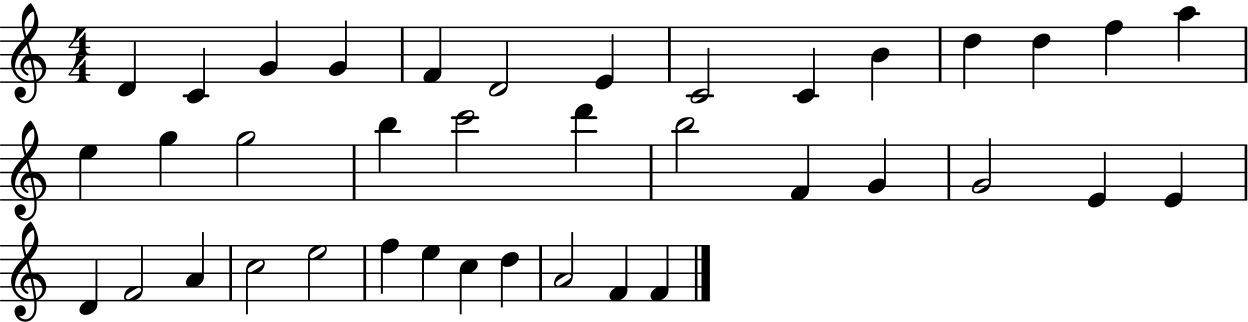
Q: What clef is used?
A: treble